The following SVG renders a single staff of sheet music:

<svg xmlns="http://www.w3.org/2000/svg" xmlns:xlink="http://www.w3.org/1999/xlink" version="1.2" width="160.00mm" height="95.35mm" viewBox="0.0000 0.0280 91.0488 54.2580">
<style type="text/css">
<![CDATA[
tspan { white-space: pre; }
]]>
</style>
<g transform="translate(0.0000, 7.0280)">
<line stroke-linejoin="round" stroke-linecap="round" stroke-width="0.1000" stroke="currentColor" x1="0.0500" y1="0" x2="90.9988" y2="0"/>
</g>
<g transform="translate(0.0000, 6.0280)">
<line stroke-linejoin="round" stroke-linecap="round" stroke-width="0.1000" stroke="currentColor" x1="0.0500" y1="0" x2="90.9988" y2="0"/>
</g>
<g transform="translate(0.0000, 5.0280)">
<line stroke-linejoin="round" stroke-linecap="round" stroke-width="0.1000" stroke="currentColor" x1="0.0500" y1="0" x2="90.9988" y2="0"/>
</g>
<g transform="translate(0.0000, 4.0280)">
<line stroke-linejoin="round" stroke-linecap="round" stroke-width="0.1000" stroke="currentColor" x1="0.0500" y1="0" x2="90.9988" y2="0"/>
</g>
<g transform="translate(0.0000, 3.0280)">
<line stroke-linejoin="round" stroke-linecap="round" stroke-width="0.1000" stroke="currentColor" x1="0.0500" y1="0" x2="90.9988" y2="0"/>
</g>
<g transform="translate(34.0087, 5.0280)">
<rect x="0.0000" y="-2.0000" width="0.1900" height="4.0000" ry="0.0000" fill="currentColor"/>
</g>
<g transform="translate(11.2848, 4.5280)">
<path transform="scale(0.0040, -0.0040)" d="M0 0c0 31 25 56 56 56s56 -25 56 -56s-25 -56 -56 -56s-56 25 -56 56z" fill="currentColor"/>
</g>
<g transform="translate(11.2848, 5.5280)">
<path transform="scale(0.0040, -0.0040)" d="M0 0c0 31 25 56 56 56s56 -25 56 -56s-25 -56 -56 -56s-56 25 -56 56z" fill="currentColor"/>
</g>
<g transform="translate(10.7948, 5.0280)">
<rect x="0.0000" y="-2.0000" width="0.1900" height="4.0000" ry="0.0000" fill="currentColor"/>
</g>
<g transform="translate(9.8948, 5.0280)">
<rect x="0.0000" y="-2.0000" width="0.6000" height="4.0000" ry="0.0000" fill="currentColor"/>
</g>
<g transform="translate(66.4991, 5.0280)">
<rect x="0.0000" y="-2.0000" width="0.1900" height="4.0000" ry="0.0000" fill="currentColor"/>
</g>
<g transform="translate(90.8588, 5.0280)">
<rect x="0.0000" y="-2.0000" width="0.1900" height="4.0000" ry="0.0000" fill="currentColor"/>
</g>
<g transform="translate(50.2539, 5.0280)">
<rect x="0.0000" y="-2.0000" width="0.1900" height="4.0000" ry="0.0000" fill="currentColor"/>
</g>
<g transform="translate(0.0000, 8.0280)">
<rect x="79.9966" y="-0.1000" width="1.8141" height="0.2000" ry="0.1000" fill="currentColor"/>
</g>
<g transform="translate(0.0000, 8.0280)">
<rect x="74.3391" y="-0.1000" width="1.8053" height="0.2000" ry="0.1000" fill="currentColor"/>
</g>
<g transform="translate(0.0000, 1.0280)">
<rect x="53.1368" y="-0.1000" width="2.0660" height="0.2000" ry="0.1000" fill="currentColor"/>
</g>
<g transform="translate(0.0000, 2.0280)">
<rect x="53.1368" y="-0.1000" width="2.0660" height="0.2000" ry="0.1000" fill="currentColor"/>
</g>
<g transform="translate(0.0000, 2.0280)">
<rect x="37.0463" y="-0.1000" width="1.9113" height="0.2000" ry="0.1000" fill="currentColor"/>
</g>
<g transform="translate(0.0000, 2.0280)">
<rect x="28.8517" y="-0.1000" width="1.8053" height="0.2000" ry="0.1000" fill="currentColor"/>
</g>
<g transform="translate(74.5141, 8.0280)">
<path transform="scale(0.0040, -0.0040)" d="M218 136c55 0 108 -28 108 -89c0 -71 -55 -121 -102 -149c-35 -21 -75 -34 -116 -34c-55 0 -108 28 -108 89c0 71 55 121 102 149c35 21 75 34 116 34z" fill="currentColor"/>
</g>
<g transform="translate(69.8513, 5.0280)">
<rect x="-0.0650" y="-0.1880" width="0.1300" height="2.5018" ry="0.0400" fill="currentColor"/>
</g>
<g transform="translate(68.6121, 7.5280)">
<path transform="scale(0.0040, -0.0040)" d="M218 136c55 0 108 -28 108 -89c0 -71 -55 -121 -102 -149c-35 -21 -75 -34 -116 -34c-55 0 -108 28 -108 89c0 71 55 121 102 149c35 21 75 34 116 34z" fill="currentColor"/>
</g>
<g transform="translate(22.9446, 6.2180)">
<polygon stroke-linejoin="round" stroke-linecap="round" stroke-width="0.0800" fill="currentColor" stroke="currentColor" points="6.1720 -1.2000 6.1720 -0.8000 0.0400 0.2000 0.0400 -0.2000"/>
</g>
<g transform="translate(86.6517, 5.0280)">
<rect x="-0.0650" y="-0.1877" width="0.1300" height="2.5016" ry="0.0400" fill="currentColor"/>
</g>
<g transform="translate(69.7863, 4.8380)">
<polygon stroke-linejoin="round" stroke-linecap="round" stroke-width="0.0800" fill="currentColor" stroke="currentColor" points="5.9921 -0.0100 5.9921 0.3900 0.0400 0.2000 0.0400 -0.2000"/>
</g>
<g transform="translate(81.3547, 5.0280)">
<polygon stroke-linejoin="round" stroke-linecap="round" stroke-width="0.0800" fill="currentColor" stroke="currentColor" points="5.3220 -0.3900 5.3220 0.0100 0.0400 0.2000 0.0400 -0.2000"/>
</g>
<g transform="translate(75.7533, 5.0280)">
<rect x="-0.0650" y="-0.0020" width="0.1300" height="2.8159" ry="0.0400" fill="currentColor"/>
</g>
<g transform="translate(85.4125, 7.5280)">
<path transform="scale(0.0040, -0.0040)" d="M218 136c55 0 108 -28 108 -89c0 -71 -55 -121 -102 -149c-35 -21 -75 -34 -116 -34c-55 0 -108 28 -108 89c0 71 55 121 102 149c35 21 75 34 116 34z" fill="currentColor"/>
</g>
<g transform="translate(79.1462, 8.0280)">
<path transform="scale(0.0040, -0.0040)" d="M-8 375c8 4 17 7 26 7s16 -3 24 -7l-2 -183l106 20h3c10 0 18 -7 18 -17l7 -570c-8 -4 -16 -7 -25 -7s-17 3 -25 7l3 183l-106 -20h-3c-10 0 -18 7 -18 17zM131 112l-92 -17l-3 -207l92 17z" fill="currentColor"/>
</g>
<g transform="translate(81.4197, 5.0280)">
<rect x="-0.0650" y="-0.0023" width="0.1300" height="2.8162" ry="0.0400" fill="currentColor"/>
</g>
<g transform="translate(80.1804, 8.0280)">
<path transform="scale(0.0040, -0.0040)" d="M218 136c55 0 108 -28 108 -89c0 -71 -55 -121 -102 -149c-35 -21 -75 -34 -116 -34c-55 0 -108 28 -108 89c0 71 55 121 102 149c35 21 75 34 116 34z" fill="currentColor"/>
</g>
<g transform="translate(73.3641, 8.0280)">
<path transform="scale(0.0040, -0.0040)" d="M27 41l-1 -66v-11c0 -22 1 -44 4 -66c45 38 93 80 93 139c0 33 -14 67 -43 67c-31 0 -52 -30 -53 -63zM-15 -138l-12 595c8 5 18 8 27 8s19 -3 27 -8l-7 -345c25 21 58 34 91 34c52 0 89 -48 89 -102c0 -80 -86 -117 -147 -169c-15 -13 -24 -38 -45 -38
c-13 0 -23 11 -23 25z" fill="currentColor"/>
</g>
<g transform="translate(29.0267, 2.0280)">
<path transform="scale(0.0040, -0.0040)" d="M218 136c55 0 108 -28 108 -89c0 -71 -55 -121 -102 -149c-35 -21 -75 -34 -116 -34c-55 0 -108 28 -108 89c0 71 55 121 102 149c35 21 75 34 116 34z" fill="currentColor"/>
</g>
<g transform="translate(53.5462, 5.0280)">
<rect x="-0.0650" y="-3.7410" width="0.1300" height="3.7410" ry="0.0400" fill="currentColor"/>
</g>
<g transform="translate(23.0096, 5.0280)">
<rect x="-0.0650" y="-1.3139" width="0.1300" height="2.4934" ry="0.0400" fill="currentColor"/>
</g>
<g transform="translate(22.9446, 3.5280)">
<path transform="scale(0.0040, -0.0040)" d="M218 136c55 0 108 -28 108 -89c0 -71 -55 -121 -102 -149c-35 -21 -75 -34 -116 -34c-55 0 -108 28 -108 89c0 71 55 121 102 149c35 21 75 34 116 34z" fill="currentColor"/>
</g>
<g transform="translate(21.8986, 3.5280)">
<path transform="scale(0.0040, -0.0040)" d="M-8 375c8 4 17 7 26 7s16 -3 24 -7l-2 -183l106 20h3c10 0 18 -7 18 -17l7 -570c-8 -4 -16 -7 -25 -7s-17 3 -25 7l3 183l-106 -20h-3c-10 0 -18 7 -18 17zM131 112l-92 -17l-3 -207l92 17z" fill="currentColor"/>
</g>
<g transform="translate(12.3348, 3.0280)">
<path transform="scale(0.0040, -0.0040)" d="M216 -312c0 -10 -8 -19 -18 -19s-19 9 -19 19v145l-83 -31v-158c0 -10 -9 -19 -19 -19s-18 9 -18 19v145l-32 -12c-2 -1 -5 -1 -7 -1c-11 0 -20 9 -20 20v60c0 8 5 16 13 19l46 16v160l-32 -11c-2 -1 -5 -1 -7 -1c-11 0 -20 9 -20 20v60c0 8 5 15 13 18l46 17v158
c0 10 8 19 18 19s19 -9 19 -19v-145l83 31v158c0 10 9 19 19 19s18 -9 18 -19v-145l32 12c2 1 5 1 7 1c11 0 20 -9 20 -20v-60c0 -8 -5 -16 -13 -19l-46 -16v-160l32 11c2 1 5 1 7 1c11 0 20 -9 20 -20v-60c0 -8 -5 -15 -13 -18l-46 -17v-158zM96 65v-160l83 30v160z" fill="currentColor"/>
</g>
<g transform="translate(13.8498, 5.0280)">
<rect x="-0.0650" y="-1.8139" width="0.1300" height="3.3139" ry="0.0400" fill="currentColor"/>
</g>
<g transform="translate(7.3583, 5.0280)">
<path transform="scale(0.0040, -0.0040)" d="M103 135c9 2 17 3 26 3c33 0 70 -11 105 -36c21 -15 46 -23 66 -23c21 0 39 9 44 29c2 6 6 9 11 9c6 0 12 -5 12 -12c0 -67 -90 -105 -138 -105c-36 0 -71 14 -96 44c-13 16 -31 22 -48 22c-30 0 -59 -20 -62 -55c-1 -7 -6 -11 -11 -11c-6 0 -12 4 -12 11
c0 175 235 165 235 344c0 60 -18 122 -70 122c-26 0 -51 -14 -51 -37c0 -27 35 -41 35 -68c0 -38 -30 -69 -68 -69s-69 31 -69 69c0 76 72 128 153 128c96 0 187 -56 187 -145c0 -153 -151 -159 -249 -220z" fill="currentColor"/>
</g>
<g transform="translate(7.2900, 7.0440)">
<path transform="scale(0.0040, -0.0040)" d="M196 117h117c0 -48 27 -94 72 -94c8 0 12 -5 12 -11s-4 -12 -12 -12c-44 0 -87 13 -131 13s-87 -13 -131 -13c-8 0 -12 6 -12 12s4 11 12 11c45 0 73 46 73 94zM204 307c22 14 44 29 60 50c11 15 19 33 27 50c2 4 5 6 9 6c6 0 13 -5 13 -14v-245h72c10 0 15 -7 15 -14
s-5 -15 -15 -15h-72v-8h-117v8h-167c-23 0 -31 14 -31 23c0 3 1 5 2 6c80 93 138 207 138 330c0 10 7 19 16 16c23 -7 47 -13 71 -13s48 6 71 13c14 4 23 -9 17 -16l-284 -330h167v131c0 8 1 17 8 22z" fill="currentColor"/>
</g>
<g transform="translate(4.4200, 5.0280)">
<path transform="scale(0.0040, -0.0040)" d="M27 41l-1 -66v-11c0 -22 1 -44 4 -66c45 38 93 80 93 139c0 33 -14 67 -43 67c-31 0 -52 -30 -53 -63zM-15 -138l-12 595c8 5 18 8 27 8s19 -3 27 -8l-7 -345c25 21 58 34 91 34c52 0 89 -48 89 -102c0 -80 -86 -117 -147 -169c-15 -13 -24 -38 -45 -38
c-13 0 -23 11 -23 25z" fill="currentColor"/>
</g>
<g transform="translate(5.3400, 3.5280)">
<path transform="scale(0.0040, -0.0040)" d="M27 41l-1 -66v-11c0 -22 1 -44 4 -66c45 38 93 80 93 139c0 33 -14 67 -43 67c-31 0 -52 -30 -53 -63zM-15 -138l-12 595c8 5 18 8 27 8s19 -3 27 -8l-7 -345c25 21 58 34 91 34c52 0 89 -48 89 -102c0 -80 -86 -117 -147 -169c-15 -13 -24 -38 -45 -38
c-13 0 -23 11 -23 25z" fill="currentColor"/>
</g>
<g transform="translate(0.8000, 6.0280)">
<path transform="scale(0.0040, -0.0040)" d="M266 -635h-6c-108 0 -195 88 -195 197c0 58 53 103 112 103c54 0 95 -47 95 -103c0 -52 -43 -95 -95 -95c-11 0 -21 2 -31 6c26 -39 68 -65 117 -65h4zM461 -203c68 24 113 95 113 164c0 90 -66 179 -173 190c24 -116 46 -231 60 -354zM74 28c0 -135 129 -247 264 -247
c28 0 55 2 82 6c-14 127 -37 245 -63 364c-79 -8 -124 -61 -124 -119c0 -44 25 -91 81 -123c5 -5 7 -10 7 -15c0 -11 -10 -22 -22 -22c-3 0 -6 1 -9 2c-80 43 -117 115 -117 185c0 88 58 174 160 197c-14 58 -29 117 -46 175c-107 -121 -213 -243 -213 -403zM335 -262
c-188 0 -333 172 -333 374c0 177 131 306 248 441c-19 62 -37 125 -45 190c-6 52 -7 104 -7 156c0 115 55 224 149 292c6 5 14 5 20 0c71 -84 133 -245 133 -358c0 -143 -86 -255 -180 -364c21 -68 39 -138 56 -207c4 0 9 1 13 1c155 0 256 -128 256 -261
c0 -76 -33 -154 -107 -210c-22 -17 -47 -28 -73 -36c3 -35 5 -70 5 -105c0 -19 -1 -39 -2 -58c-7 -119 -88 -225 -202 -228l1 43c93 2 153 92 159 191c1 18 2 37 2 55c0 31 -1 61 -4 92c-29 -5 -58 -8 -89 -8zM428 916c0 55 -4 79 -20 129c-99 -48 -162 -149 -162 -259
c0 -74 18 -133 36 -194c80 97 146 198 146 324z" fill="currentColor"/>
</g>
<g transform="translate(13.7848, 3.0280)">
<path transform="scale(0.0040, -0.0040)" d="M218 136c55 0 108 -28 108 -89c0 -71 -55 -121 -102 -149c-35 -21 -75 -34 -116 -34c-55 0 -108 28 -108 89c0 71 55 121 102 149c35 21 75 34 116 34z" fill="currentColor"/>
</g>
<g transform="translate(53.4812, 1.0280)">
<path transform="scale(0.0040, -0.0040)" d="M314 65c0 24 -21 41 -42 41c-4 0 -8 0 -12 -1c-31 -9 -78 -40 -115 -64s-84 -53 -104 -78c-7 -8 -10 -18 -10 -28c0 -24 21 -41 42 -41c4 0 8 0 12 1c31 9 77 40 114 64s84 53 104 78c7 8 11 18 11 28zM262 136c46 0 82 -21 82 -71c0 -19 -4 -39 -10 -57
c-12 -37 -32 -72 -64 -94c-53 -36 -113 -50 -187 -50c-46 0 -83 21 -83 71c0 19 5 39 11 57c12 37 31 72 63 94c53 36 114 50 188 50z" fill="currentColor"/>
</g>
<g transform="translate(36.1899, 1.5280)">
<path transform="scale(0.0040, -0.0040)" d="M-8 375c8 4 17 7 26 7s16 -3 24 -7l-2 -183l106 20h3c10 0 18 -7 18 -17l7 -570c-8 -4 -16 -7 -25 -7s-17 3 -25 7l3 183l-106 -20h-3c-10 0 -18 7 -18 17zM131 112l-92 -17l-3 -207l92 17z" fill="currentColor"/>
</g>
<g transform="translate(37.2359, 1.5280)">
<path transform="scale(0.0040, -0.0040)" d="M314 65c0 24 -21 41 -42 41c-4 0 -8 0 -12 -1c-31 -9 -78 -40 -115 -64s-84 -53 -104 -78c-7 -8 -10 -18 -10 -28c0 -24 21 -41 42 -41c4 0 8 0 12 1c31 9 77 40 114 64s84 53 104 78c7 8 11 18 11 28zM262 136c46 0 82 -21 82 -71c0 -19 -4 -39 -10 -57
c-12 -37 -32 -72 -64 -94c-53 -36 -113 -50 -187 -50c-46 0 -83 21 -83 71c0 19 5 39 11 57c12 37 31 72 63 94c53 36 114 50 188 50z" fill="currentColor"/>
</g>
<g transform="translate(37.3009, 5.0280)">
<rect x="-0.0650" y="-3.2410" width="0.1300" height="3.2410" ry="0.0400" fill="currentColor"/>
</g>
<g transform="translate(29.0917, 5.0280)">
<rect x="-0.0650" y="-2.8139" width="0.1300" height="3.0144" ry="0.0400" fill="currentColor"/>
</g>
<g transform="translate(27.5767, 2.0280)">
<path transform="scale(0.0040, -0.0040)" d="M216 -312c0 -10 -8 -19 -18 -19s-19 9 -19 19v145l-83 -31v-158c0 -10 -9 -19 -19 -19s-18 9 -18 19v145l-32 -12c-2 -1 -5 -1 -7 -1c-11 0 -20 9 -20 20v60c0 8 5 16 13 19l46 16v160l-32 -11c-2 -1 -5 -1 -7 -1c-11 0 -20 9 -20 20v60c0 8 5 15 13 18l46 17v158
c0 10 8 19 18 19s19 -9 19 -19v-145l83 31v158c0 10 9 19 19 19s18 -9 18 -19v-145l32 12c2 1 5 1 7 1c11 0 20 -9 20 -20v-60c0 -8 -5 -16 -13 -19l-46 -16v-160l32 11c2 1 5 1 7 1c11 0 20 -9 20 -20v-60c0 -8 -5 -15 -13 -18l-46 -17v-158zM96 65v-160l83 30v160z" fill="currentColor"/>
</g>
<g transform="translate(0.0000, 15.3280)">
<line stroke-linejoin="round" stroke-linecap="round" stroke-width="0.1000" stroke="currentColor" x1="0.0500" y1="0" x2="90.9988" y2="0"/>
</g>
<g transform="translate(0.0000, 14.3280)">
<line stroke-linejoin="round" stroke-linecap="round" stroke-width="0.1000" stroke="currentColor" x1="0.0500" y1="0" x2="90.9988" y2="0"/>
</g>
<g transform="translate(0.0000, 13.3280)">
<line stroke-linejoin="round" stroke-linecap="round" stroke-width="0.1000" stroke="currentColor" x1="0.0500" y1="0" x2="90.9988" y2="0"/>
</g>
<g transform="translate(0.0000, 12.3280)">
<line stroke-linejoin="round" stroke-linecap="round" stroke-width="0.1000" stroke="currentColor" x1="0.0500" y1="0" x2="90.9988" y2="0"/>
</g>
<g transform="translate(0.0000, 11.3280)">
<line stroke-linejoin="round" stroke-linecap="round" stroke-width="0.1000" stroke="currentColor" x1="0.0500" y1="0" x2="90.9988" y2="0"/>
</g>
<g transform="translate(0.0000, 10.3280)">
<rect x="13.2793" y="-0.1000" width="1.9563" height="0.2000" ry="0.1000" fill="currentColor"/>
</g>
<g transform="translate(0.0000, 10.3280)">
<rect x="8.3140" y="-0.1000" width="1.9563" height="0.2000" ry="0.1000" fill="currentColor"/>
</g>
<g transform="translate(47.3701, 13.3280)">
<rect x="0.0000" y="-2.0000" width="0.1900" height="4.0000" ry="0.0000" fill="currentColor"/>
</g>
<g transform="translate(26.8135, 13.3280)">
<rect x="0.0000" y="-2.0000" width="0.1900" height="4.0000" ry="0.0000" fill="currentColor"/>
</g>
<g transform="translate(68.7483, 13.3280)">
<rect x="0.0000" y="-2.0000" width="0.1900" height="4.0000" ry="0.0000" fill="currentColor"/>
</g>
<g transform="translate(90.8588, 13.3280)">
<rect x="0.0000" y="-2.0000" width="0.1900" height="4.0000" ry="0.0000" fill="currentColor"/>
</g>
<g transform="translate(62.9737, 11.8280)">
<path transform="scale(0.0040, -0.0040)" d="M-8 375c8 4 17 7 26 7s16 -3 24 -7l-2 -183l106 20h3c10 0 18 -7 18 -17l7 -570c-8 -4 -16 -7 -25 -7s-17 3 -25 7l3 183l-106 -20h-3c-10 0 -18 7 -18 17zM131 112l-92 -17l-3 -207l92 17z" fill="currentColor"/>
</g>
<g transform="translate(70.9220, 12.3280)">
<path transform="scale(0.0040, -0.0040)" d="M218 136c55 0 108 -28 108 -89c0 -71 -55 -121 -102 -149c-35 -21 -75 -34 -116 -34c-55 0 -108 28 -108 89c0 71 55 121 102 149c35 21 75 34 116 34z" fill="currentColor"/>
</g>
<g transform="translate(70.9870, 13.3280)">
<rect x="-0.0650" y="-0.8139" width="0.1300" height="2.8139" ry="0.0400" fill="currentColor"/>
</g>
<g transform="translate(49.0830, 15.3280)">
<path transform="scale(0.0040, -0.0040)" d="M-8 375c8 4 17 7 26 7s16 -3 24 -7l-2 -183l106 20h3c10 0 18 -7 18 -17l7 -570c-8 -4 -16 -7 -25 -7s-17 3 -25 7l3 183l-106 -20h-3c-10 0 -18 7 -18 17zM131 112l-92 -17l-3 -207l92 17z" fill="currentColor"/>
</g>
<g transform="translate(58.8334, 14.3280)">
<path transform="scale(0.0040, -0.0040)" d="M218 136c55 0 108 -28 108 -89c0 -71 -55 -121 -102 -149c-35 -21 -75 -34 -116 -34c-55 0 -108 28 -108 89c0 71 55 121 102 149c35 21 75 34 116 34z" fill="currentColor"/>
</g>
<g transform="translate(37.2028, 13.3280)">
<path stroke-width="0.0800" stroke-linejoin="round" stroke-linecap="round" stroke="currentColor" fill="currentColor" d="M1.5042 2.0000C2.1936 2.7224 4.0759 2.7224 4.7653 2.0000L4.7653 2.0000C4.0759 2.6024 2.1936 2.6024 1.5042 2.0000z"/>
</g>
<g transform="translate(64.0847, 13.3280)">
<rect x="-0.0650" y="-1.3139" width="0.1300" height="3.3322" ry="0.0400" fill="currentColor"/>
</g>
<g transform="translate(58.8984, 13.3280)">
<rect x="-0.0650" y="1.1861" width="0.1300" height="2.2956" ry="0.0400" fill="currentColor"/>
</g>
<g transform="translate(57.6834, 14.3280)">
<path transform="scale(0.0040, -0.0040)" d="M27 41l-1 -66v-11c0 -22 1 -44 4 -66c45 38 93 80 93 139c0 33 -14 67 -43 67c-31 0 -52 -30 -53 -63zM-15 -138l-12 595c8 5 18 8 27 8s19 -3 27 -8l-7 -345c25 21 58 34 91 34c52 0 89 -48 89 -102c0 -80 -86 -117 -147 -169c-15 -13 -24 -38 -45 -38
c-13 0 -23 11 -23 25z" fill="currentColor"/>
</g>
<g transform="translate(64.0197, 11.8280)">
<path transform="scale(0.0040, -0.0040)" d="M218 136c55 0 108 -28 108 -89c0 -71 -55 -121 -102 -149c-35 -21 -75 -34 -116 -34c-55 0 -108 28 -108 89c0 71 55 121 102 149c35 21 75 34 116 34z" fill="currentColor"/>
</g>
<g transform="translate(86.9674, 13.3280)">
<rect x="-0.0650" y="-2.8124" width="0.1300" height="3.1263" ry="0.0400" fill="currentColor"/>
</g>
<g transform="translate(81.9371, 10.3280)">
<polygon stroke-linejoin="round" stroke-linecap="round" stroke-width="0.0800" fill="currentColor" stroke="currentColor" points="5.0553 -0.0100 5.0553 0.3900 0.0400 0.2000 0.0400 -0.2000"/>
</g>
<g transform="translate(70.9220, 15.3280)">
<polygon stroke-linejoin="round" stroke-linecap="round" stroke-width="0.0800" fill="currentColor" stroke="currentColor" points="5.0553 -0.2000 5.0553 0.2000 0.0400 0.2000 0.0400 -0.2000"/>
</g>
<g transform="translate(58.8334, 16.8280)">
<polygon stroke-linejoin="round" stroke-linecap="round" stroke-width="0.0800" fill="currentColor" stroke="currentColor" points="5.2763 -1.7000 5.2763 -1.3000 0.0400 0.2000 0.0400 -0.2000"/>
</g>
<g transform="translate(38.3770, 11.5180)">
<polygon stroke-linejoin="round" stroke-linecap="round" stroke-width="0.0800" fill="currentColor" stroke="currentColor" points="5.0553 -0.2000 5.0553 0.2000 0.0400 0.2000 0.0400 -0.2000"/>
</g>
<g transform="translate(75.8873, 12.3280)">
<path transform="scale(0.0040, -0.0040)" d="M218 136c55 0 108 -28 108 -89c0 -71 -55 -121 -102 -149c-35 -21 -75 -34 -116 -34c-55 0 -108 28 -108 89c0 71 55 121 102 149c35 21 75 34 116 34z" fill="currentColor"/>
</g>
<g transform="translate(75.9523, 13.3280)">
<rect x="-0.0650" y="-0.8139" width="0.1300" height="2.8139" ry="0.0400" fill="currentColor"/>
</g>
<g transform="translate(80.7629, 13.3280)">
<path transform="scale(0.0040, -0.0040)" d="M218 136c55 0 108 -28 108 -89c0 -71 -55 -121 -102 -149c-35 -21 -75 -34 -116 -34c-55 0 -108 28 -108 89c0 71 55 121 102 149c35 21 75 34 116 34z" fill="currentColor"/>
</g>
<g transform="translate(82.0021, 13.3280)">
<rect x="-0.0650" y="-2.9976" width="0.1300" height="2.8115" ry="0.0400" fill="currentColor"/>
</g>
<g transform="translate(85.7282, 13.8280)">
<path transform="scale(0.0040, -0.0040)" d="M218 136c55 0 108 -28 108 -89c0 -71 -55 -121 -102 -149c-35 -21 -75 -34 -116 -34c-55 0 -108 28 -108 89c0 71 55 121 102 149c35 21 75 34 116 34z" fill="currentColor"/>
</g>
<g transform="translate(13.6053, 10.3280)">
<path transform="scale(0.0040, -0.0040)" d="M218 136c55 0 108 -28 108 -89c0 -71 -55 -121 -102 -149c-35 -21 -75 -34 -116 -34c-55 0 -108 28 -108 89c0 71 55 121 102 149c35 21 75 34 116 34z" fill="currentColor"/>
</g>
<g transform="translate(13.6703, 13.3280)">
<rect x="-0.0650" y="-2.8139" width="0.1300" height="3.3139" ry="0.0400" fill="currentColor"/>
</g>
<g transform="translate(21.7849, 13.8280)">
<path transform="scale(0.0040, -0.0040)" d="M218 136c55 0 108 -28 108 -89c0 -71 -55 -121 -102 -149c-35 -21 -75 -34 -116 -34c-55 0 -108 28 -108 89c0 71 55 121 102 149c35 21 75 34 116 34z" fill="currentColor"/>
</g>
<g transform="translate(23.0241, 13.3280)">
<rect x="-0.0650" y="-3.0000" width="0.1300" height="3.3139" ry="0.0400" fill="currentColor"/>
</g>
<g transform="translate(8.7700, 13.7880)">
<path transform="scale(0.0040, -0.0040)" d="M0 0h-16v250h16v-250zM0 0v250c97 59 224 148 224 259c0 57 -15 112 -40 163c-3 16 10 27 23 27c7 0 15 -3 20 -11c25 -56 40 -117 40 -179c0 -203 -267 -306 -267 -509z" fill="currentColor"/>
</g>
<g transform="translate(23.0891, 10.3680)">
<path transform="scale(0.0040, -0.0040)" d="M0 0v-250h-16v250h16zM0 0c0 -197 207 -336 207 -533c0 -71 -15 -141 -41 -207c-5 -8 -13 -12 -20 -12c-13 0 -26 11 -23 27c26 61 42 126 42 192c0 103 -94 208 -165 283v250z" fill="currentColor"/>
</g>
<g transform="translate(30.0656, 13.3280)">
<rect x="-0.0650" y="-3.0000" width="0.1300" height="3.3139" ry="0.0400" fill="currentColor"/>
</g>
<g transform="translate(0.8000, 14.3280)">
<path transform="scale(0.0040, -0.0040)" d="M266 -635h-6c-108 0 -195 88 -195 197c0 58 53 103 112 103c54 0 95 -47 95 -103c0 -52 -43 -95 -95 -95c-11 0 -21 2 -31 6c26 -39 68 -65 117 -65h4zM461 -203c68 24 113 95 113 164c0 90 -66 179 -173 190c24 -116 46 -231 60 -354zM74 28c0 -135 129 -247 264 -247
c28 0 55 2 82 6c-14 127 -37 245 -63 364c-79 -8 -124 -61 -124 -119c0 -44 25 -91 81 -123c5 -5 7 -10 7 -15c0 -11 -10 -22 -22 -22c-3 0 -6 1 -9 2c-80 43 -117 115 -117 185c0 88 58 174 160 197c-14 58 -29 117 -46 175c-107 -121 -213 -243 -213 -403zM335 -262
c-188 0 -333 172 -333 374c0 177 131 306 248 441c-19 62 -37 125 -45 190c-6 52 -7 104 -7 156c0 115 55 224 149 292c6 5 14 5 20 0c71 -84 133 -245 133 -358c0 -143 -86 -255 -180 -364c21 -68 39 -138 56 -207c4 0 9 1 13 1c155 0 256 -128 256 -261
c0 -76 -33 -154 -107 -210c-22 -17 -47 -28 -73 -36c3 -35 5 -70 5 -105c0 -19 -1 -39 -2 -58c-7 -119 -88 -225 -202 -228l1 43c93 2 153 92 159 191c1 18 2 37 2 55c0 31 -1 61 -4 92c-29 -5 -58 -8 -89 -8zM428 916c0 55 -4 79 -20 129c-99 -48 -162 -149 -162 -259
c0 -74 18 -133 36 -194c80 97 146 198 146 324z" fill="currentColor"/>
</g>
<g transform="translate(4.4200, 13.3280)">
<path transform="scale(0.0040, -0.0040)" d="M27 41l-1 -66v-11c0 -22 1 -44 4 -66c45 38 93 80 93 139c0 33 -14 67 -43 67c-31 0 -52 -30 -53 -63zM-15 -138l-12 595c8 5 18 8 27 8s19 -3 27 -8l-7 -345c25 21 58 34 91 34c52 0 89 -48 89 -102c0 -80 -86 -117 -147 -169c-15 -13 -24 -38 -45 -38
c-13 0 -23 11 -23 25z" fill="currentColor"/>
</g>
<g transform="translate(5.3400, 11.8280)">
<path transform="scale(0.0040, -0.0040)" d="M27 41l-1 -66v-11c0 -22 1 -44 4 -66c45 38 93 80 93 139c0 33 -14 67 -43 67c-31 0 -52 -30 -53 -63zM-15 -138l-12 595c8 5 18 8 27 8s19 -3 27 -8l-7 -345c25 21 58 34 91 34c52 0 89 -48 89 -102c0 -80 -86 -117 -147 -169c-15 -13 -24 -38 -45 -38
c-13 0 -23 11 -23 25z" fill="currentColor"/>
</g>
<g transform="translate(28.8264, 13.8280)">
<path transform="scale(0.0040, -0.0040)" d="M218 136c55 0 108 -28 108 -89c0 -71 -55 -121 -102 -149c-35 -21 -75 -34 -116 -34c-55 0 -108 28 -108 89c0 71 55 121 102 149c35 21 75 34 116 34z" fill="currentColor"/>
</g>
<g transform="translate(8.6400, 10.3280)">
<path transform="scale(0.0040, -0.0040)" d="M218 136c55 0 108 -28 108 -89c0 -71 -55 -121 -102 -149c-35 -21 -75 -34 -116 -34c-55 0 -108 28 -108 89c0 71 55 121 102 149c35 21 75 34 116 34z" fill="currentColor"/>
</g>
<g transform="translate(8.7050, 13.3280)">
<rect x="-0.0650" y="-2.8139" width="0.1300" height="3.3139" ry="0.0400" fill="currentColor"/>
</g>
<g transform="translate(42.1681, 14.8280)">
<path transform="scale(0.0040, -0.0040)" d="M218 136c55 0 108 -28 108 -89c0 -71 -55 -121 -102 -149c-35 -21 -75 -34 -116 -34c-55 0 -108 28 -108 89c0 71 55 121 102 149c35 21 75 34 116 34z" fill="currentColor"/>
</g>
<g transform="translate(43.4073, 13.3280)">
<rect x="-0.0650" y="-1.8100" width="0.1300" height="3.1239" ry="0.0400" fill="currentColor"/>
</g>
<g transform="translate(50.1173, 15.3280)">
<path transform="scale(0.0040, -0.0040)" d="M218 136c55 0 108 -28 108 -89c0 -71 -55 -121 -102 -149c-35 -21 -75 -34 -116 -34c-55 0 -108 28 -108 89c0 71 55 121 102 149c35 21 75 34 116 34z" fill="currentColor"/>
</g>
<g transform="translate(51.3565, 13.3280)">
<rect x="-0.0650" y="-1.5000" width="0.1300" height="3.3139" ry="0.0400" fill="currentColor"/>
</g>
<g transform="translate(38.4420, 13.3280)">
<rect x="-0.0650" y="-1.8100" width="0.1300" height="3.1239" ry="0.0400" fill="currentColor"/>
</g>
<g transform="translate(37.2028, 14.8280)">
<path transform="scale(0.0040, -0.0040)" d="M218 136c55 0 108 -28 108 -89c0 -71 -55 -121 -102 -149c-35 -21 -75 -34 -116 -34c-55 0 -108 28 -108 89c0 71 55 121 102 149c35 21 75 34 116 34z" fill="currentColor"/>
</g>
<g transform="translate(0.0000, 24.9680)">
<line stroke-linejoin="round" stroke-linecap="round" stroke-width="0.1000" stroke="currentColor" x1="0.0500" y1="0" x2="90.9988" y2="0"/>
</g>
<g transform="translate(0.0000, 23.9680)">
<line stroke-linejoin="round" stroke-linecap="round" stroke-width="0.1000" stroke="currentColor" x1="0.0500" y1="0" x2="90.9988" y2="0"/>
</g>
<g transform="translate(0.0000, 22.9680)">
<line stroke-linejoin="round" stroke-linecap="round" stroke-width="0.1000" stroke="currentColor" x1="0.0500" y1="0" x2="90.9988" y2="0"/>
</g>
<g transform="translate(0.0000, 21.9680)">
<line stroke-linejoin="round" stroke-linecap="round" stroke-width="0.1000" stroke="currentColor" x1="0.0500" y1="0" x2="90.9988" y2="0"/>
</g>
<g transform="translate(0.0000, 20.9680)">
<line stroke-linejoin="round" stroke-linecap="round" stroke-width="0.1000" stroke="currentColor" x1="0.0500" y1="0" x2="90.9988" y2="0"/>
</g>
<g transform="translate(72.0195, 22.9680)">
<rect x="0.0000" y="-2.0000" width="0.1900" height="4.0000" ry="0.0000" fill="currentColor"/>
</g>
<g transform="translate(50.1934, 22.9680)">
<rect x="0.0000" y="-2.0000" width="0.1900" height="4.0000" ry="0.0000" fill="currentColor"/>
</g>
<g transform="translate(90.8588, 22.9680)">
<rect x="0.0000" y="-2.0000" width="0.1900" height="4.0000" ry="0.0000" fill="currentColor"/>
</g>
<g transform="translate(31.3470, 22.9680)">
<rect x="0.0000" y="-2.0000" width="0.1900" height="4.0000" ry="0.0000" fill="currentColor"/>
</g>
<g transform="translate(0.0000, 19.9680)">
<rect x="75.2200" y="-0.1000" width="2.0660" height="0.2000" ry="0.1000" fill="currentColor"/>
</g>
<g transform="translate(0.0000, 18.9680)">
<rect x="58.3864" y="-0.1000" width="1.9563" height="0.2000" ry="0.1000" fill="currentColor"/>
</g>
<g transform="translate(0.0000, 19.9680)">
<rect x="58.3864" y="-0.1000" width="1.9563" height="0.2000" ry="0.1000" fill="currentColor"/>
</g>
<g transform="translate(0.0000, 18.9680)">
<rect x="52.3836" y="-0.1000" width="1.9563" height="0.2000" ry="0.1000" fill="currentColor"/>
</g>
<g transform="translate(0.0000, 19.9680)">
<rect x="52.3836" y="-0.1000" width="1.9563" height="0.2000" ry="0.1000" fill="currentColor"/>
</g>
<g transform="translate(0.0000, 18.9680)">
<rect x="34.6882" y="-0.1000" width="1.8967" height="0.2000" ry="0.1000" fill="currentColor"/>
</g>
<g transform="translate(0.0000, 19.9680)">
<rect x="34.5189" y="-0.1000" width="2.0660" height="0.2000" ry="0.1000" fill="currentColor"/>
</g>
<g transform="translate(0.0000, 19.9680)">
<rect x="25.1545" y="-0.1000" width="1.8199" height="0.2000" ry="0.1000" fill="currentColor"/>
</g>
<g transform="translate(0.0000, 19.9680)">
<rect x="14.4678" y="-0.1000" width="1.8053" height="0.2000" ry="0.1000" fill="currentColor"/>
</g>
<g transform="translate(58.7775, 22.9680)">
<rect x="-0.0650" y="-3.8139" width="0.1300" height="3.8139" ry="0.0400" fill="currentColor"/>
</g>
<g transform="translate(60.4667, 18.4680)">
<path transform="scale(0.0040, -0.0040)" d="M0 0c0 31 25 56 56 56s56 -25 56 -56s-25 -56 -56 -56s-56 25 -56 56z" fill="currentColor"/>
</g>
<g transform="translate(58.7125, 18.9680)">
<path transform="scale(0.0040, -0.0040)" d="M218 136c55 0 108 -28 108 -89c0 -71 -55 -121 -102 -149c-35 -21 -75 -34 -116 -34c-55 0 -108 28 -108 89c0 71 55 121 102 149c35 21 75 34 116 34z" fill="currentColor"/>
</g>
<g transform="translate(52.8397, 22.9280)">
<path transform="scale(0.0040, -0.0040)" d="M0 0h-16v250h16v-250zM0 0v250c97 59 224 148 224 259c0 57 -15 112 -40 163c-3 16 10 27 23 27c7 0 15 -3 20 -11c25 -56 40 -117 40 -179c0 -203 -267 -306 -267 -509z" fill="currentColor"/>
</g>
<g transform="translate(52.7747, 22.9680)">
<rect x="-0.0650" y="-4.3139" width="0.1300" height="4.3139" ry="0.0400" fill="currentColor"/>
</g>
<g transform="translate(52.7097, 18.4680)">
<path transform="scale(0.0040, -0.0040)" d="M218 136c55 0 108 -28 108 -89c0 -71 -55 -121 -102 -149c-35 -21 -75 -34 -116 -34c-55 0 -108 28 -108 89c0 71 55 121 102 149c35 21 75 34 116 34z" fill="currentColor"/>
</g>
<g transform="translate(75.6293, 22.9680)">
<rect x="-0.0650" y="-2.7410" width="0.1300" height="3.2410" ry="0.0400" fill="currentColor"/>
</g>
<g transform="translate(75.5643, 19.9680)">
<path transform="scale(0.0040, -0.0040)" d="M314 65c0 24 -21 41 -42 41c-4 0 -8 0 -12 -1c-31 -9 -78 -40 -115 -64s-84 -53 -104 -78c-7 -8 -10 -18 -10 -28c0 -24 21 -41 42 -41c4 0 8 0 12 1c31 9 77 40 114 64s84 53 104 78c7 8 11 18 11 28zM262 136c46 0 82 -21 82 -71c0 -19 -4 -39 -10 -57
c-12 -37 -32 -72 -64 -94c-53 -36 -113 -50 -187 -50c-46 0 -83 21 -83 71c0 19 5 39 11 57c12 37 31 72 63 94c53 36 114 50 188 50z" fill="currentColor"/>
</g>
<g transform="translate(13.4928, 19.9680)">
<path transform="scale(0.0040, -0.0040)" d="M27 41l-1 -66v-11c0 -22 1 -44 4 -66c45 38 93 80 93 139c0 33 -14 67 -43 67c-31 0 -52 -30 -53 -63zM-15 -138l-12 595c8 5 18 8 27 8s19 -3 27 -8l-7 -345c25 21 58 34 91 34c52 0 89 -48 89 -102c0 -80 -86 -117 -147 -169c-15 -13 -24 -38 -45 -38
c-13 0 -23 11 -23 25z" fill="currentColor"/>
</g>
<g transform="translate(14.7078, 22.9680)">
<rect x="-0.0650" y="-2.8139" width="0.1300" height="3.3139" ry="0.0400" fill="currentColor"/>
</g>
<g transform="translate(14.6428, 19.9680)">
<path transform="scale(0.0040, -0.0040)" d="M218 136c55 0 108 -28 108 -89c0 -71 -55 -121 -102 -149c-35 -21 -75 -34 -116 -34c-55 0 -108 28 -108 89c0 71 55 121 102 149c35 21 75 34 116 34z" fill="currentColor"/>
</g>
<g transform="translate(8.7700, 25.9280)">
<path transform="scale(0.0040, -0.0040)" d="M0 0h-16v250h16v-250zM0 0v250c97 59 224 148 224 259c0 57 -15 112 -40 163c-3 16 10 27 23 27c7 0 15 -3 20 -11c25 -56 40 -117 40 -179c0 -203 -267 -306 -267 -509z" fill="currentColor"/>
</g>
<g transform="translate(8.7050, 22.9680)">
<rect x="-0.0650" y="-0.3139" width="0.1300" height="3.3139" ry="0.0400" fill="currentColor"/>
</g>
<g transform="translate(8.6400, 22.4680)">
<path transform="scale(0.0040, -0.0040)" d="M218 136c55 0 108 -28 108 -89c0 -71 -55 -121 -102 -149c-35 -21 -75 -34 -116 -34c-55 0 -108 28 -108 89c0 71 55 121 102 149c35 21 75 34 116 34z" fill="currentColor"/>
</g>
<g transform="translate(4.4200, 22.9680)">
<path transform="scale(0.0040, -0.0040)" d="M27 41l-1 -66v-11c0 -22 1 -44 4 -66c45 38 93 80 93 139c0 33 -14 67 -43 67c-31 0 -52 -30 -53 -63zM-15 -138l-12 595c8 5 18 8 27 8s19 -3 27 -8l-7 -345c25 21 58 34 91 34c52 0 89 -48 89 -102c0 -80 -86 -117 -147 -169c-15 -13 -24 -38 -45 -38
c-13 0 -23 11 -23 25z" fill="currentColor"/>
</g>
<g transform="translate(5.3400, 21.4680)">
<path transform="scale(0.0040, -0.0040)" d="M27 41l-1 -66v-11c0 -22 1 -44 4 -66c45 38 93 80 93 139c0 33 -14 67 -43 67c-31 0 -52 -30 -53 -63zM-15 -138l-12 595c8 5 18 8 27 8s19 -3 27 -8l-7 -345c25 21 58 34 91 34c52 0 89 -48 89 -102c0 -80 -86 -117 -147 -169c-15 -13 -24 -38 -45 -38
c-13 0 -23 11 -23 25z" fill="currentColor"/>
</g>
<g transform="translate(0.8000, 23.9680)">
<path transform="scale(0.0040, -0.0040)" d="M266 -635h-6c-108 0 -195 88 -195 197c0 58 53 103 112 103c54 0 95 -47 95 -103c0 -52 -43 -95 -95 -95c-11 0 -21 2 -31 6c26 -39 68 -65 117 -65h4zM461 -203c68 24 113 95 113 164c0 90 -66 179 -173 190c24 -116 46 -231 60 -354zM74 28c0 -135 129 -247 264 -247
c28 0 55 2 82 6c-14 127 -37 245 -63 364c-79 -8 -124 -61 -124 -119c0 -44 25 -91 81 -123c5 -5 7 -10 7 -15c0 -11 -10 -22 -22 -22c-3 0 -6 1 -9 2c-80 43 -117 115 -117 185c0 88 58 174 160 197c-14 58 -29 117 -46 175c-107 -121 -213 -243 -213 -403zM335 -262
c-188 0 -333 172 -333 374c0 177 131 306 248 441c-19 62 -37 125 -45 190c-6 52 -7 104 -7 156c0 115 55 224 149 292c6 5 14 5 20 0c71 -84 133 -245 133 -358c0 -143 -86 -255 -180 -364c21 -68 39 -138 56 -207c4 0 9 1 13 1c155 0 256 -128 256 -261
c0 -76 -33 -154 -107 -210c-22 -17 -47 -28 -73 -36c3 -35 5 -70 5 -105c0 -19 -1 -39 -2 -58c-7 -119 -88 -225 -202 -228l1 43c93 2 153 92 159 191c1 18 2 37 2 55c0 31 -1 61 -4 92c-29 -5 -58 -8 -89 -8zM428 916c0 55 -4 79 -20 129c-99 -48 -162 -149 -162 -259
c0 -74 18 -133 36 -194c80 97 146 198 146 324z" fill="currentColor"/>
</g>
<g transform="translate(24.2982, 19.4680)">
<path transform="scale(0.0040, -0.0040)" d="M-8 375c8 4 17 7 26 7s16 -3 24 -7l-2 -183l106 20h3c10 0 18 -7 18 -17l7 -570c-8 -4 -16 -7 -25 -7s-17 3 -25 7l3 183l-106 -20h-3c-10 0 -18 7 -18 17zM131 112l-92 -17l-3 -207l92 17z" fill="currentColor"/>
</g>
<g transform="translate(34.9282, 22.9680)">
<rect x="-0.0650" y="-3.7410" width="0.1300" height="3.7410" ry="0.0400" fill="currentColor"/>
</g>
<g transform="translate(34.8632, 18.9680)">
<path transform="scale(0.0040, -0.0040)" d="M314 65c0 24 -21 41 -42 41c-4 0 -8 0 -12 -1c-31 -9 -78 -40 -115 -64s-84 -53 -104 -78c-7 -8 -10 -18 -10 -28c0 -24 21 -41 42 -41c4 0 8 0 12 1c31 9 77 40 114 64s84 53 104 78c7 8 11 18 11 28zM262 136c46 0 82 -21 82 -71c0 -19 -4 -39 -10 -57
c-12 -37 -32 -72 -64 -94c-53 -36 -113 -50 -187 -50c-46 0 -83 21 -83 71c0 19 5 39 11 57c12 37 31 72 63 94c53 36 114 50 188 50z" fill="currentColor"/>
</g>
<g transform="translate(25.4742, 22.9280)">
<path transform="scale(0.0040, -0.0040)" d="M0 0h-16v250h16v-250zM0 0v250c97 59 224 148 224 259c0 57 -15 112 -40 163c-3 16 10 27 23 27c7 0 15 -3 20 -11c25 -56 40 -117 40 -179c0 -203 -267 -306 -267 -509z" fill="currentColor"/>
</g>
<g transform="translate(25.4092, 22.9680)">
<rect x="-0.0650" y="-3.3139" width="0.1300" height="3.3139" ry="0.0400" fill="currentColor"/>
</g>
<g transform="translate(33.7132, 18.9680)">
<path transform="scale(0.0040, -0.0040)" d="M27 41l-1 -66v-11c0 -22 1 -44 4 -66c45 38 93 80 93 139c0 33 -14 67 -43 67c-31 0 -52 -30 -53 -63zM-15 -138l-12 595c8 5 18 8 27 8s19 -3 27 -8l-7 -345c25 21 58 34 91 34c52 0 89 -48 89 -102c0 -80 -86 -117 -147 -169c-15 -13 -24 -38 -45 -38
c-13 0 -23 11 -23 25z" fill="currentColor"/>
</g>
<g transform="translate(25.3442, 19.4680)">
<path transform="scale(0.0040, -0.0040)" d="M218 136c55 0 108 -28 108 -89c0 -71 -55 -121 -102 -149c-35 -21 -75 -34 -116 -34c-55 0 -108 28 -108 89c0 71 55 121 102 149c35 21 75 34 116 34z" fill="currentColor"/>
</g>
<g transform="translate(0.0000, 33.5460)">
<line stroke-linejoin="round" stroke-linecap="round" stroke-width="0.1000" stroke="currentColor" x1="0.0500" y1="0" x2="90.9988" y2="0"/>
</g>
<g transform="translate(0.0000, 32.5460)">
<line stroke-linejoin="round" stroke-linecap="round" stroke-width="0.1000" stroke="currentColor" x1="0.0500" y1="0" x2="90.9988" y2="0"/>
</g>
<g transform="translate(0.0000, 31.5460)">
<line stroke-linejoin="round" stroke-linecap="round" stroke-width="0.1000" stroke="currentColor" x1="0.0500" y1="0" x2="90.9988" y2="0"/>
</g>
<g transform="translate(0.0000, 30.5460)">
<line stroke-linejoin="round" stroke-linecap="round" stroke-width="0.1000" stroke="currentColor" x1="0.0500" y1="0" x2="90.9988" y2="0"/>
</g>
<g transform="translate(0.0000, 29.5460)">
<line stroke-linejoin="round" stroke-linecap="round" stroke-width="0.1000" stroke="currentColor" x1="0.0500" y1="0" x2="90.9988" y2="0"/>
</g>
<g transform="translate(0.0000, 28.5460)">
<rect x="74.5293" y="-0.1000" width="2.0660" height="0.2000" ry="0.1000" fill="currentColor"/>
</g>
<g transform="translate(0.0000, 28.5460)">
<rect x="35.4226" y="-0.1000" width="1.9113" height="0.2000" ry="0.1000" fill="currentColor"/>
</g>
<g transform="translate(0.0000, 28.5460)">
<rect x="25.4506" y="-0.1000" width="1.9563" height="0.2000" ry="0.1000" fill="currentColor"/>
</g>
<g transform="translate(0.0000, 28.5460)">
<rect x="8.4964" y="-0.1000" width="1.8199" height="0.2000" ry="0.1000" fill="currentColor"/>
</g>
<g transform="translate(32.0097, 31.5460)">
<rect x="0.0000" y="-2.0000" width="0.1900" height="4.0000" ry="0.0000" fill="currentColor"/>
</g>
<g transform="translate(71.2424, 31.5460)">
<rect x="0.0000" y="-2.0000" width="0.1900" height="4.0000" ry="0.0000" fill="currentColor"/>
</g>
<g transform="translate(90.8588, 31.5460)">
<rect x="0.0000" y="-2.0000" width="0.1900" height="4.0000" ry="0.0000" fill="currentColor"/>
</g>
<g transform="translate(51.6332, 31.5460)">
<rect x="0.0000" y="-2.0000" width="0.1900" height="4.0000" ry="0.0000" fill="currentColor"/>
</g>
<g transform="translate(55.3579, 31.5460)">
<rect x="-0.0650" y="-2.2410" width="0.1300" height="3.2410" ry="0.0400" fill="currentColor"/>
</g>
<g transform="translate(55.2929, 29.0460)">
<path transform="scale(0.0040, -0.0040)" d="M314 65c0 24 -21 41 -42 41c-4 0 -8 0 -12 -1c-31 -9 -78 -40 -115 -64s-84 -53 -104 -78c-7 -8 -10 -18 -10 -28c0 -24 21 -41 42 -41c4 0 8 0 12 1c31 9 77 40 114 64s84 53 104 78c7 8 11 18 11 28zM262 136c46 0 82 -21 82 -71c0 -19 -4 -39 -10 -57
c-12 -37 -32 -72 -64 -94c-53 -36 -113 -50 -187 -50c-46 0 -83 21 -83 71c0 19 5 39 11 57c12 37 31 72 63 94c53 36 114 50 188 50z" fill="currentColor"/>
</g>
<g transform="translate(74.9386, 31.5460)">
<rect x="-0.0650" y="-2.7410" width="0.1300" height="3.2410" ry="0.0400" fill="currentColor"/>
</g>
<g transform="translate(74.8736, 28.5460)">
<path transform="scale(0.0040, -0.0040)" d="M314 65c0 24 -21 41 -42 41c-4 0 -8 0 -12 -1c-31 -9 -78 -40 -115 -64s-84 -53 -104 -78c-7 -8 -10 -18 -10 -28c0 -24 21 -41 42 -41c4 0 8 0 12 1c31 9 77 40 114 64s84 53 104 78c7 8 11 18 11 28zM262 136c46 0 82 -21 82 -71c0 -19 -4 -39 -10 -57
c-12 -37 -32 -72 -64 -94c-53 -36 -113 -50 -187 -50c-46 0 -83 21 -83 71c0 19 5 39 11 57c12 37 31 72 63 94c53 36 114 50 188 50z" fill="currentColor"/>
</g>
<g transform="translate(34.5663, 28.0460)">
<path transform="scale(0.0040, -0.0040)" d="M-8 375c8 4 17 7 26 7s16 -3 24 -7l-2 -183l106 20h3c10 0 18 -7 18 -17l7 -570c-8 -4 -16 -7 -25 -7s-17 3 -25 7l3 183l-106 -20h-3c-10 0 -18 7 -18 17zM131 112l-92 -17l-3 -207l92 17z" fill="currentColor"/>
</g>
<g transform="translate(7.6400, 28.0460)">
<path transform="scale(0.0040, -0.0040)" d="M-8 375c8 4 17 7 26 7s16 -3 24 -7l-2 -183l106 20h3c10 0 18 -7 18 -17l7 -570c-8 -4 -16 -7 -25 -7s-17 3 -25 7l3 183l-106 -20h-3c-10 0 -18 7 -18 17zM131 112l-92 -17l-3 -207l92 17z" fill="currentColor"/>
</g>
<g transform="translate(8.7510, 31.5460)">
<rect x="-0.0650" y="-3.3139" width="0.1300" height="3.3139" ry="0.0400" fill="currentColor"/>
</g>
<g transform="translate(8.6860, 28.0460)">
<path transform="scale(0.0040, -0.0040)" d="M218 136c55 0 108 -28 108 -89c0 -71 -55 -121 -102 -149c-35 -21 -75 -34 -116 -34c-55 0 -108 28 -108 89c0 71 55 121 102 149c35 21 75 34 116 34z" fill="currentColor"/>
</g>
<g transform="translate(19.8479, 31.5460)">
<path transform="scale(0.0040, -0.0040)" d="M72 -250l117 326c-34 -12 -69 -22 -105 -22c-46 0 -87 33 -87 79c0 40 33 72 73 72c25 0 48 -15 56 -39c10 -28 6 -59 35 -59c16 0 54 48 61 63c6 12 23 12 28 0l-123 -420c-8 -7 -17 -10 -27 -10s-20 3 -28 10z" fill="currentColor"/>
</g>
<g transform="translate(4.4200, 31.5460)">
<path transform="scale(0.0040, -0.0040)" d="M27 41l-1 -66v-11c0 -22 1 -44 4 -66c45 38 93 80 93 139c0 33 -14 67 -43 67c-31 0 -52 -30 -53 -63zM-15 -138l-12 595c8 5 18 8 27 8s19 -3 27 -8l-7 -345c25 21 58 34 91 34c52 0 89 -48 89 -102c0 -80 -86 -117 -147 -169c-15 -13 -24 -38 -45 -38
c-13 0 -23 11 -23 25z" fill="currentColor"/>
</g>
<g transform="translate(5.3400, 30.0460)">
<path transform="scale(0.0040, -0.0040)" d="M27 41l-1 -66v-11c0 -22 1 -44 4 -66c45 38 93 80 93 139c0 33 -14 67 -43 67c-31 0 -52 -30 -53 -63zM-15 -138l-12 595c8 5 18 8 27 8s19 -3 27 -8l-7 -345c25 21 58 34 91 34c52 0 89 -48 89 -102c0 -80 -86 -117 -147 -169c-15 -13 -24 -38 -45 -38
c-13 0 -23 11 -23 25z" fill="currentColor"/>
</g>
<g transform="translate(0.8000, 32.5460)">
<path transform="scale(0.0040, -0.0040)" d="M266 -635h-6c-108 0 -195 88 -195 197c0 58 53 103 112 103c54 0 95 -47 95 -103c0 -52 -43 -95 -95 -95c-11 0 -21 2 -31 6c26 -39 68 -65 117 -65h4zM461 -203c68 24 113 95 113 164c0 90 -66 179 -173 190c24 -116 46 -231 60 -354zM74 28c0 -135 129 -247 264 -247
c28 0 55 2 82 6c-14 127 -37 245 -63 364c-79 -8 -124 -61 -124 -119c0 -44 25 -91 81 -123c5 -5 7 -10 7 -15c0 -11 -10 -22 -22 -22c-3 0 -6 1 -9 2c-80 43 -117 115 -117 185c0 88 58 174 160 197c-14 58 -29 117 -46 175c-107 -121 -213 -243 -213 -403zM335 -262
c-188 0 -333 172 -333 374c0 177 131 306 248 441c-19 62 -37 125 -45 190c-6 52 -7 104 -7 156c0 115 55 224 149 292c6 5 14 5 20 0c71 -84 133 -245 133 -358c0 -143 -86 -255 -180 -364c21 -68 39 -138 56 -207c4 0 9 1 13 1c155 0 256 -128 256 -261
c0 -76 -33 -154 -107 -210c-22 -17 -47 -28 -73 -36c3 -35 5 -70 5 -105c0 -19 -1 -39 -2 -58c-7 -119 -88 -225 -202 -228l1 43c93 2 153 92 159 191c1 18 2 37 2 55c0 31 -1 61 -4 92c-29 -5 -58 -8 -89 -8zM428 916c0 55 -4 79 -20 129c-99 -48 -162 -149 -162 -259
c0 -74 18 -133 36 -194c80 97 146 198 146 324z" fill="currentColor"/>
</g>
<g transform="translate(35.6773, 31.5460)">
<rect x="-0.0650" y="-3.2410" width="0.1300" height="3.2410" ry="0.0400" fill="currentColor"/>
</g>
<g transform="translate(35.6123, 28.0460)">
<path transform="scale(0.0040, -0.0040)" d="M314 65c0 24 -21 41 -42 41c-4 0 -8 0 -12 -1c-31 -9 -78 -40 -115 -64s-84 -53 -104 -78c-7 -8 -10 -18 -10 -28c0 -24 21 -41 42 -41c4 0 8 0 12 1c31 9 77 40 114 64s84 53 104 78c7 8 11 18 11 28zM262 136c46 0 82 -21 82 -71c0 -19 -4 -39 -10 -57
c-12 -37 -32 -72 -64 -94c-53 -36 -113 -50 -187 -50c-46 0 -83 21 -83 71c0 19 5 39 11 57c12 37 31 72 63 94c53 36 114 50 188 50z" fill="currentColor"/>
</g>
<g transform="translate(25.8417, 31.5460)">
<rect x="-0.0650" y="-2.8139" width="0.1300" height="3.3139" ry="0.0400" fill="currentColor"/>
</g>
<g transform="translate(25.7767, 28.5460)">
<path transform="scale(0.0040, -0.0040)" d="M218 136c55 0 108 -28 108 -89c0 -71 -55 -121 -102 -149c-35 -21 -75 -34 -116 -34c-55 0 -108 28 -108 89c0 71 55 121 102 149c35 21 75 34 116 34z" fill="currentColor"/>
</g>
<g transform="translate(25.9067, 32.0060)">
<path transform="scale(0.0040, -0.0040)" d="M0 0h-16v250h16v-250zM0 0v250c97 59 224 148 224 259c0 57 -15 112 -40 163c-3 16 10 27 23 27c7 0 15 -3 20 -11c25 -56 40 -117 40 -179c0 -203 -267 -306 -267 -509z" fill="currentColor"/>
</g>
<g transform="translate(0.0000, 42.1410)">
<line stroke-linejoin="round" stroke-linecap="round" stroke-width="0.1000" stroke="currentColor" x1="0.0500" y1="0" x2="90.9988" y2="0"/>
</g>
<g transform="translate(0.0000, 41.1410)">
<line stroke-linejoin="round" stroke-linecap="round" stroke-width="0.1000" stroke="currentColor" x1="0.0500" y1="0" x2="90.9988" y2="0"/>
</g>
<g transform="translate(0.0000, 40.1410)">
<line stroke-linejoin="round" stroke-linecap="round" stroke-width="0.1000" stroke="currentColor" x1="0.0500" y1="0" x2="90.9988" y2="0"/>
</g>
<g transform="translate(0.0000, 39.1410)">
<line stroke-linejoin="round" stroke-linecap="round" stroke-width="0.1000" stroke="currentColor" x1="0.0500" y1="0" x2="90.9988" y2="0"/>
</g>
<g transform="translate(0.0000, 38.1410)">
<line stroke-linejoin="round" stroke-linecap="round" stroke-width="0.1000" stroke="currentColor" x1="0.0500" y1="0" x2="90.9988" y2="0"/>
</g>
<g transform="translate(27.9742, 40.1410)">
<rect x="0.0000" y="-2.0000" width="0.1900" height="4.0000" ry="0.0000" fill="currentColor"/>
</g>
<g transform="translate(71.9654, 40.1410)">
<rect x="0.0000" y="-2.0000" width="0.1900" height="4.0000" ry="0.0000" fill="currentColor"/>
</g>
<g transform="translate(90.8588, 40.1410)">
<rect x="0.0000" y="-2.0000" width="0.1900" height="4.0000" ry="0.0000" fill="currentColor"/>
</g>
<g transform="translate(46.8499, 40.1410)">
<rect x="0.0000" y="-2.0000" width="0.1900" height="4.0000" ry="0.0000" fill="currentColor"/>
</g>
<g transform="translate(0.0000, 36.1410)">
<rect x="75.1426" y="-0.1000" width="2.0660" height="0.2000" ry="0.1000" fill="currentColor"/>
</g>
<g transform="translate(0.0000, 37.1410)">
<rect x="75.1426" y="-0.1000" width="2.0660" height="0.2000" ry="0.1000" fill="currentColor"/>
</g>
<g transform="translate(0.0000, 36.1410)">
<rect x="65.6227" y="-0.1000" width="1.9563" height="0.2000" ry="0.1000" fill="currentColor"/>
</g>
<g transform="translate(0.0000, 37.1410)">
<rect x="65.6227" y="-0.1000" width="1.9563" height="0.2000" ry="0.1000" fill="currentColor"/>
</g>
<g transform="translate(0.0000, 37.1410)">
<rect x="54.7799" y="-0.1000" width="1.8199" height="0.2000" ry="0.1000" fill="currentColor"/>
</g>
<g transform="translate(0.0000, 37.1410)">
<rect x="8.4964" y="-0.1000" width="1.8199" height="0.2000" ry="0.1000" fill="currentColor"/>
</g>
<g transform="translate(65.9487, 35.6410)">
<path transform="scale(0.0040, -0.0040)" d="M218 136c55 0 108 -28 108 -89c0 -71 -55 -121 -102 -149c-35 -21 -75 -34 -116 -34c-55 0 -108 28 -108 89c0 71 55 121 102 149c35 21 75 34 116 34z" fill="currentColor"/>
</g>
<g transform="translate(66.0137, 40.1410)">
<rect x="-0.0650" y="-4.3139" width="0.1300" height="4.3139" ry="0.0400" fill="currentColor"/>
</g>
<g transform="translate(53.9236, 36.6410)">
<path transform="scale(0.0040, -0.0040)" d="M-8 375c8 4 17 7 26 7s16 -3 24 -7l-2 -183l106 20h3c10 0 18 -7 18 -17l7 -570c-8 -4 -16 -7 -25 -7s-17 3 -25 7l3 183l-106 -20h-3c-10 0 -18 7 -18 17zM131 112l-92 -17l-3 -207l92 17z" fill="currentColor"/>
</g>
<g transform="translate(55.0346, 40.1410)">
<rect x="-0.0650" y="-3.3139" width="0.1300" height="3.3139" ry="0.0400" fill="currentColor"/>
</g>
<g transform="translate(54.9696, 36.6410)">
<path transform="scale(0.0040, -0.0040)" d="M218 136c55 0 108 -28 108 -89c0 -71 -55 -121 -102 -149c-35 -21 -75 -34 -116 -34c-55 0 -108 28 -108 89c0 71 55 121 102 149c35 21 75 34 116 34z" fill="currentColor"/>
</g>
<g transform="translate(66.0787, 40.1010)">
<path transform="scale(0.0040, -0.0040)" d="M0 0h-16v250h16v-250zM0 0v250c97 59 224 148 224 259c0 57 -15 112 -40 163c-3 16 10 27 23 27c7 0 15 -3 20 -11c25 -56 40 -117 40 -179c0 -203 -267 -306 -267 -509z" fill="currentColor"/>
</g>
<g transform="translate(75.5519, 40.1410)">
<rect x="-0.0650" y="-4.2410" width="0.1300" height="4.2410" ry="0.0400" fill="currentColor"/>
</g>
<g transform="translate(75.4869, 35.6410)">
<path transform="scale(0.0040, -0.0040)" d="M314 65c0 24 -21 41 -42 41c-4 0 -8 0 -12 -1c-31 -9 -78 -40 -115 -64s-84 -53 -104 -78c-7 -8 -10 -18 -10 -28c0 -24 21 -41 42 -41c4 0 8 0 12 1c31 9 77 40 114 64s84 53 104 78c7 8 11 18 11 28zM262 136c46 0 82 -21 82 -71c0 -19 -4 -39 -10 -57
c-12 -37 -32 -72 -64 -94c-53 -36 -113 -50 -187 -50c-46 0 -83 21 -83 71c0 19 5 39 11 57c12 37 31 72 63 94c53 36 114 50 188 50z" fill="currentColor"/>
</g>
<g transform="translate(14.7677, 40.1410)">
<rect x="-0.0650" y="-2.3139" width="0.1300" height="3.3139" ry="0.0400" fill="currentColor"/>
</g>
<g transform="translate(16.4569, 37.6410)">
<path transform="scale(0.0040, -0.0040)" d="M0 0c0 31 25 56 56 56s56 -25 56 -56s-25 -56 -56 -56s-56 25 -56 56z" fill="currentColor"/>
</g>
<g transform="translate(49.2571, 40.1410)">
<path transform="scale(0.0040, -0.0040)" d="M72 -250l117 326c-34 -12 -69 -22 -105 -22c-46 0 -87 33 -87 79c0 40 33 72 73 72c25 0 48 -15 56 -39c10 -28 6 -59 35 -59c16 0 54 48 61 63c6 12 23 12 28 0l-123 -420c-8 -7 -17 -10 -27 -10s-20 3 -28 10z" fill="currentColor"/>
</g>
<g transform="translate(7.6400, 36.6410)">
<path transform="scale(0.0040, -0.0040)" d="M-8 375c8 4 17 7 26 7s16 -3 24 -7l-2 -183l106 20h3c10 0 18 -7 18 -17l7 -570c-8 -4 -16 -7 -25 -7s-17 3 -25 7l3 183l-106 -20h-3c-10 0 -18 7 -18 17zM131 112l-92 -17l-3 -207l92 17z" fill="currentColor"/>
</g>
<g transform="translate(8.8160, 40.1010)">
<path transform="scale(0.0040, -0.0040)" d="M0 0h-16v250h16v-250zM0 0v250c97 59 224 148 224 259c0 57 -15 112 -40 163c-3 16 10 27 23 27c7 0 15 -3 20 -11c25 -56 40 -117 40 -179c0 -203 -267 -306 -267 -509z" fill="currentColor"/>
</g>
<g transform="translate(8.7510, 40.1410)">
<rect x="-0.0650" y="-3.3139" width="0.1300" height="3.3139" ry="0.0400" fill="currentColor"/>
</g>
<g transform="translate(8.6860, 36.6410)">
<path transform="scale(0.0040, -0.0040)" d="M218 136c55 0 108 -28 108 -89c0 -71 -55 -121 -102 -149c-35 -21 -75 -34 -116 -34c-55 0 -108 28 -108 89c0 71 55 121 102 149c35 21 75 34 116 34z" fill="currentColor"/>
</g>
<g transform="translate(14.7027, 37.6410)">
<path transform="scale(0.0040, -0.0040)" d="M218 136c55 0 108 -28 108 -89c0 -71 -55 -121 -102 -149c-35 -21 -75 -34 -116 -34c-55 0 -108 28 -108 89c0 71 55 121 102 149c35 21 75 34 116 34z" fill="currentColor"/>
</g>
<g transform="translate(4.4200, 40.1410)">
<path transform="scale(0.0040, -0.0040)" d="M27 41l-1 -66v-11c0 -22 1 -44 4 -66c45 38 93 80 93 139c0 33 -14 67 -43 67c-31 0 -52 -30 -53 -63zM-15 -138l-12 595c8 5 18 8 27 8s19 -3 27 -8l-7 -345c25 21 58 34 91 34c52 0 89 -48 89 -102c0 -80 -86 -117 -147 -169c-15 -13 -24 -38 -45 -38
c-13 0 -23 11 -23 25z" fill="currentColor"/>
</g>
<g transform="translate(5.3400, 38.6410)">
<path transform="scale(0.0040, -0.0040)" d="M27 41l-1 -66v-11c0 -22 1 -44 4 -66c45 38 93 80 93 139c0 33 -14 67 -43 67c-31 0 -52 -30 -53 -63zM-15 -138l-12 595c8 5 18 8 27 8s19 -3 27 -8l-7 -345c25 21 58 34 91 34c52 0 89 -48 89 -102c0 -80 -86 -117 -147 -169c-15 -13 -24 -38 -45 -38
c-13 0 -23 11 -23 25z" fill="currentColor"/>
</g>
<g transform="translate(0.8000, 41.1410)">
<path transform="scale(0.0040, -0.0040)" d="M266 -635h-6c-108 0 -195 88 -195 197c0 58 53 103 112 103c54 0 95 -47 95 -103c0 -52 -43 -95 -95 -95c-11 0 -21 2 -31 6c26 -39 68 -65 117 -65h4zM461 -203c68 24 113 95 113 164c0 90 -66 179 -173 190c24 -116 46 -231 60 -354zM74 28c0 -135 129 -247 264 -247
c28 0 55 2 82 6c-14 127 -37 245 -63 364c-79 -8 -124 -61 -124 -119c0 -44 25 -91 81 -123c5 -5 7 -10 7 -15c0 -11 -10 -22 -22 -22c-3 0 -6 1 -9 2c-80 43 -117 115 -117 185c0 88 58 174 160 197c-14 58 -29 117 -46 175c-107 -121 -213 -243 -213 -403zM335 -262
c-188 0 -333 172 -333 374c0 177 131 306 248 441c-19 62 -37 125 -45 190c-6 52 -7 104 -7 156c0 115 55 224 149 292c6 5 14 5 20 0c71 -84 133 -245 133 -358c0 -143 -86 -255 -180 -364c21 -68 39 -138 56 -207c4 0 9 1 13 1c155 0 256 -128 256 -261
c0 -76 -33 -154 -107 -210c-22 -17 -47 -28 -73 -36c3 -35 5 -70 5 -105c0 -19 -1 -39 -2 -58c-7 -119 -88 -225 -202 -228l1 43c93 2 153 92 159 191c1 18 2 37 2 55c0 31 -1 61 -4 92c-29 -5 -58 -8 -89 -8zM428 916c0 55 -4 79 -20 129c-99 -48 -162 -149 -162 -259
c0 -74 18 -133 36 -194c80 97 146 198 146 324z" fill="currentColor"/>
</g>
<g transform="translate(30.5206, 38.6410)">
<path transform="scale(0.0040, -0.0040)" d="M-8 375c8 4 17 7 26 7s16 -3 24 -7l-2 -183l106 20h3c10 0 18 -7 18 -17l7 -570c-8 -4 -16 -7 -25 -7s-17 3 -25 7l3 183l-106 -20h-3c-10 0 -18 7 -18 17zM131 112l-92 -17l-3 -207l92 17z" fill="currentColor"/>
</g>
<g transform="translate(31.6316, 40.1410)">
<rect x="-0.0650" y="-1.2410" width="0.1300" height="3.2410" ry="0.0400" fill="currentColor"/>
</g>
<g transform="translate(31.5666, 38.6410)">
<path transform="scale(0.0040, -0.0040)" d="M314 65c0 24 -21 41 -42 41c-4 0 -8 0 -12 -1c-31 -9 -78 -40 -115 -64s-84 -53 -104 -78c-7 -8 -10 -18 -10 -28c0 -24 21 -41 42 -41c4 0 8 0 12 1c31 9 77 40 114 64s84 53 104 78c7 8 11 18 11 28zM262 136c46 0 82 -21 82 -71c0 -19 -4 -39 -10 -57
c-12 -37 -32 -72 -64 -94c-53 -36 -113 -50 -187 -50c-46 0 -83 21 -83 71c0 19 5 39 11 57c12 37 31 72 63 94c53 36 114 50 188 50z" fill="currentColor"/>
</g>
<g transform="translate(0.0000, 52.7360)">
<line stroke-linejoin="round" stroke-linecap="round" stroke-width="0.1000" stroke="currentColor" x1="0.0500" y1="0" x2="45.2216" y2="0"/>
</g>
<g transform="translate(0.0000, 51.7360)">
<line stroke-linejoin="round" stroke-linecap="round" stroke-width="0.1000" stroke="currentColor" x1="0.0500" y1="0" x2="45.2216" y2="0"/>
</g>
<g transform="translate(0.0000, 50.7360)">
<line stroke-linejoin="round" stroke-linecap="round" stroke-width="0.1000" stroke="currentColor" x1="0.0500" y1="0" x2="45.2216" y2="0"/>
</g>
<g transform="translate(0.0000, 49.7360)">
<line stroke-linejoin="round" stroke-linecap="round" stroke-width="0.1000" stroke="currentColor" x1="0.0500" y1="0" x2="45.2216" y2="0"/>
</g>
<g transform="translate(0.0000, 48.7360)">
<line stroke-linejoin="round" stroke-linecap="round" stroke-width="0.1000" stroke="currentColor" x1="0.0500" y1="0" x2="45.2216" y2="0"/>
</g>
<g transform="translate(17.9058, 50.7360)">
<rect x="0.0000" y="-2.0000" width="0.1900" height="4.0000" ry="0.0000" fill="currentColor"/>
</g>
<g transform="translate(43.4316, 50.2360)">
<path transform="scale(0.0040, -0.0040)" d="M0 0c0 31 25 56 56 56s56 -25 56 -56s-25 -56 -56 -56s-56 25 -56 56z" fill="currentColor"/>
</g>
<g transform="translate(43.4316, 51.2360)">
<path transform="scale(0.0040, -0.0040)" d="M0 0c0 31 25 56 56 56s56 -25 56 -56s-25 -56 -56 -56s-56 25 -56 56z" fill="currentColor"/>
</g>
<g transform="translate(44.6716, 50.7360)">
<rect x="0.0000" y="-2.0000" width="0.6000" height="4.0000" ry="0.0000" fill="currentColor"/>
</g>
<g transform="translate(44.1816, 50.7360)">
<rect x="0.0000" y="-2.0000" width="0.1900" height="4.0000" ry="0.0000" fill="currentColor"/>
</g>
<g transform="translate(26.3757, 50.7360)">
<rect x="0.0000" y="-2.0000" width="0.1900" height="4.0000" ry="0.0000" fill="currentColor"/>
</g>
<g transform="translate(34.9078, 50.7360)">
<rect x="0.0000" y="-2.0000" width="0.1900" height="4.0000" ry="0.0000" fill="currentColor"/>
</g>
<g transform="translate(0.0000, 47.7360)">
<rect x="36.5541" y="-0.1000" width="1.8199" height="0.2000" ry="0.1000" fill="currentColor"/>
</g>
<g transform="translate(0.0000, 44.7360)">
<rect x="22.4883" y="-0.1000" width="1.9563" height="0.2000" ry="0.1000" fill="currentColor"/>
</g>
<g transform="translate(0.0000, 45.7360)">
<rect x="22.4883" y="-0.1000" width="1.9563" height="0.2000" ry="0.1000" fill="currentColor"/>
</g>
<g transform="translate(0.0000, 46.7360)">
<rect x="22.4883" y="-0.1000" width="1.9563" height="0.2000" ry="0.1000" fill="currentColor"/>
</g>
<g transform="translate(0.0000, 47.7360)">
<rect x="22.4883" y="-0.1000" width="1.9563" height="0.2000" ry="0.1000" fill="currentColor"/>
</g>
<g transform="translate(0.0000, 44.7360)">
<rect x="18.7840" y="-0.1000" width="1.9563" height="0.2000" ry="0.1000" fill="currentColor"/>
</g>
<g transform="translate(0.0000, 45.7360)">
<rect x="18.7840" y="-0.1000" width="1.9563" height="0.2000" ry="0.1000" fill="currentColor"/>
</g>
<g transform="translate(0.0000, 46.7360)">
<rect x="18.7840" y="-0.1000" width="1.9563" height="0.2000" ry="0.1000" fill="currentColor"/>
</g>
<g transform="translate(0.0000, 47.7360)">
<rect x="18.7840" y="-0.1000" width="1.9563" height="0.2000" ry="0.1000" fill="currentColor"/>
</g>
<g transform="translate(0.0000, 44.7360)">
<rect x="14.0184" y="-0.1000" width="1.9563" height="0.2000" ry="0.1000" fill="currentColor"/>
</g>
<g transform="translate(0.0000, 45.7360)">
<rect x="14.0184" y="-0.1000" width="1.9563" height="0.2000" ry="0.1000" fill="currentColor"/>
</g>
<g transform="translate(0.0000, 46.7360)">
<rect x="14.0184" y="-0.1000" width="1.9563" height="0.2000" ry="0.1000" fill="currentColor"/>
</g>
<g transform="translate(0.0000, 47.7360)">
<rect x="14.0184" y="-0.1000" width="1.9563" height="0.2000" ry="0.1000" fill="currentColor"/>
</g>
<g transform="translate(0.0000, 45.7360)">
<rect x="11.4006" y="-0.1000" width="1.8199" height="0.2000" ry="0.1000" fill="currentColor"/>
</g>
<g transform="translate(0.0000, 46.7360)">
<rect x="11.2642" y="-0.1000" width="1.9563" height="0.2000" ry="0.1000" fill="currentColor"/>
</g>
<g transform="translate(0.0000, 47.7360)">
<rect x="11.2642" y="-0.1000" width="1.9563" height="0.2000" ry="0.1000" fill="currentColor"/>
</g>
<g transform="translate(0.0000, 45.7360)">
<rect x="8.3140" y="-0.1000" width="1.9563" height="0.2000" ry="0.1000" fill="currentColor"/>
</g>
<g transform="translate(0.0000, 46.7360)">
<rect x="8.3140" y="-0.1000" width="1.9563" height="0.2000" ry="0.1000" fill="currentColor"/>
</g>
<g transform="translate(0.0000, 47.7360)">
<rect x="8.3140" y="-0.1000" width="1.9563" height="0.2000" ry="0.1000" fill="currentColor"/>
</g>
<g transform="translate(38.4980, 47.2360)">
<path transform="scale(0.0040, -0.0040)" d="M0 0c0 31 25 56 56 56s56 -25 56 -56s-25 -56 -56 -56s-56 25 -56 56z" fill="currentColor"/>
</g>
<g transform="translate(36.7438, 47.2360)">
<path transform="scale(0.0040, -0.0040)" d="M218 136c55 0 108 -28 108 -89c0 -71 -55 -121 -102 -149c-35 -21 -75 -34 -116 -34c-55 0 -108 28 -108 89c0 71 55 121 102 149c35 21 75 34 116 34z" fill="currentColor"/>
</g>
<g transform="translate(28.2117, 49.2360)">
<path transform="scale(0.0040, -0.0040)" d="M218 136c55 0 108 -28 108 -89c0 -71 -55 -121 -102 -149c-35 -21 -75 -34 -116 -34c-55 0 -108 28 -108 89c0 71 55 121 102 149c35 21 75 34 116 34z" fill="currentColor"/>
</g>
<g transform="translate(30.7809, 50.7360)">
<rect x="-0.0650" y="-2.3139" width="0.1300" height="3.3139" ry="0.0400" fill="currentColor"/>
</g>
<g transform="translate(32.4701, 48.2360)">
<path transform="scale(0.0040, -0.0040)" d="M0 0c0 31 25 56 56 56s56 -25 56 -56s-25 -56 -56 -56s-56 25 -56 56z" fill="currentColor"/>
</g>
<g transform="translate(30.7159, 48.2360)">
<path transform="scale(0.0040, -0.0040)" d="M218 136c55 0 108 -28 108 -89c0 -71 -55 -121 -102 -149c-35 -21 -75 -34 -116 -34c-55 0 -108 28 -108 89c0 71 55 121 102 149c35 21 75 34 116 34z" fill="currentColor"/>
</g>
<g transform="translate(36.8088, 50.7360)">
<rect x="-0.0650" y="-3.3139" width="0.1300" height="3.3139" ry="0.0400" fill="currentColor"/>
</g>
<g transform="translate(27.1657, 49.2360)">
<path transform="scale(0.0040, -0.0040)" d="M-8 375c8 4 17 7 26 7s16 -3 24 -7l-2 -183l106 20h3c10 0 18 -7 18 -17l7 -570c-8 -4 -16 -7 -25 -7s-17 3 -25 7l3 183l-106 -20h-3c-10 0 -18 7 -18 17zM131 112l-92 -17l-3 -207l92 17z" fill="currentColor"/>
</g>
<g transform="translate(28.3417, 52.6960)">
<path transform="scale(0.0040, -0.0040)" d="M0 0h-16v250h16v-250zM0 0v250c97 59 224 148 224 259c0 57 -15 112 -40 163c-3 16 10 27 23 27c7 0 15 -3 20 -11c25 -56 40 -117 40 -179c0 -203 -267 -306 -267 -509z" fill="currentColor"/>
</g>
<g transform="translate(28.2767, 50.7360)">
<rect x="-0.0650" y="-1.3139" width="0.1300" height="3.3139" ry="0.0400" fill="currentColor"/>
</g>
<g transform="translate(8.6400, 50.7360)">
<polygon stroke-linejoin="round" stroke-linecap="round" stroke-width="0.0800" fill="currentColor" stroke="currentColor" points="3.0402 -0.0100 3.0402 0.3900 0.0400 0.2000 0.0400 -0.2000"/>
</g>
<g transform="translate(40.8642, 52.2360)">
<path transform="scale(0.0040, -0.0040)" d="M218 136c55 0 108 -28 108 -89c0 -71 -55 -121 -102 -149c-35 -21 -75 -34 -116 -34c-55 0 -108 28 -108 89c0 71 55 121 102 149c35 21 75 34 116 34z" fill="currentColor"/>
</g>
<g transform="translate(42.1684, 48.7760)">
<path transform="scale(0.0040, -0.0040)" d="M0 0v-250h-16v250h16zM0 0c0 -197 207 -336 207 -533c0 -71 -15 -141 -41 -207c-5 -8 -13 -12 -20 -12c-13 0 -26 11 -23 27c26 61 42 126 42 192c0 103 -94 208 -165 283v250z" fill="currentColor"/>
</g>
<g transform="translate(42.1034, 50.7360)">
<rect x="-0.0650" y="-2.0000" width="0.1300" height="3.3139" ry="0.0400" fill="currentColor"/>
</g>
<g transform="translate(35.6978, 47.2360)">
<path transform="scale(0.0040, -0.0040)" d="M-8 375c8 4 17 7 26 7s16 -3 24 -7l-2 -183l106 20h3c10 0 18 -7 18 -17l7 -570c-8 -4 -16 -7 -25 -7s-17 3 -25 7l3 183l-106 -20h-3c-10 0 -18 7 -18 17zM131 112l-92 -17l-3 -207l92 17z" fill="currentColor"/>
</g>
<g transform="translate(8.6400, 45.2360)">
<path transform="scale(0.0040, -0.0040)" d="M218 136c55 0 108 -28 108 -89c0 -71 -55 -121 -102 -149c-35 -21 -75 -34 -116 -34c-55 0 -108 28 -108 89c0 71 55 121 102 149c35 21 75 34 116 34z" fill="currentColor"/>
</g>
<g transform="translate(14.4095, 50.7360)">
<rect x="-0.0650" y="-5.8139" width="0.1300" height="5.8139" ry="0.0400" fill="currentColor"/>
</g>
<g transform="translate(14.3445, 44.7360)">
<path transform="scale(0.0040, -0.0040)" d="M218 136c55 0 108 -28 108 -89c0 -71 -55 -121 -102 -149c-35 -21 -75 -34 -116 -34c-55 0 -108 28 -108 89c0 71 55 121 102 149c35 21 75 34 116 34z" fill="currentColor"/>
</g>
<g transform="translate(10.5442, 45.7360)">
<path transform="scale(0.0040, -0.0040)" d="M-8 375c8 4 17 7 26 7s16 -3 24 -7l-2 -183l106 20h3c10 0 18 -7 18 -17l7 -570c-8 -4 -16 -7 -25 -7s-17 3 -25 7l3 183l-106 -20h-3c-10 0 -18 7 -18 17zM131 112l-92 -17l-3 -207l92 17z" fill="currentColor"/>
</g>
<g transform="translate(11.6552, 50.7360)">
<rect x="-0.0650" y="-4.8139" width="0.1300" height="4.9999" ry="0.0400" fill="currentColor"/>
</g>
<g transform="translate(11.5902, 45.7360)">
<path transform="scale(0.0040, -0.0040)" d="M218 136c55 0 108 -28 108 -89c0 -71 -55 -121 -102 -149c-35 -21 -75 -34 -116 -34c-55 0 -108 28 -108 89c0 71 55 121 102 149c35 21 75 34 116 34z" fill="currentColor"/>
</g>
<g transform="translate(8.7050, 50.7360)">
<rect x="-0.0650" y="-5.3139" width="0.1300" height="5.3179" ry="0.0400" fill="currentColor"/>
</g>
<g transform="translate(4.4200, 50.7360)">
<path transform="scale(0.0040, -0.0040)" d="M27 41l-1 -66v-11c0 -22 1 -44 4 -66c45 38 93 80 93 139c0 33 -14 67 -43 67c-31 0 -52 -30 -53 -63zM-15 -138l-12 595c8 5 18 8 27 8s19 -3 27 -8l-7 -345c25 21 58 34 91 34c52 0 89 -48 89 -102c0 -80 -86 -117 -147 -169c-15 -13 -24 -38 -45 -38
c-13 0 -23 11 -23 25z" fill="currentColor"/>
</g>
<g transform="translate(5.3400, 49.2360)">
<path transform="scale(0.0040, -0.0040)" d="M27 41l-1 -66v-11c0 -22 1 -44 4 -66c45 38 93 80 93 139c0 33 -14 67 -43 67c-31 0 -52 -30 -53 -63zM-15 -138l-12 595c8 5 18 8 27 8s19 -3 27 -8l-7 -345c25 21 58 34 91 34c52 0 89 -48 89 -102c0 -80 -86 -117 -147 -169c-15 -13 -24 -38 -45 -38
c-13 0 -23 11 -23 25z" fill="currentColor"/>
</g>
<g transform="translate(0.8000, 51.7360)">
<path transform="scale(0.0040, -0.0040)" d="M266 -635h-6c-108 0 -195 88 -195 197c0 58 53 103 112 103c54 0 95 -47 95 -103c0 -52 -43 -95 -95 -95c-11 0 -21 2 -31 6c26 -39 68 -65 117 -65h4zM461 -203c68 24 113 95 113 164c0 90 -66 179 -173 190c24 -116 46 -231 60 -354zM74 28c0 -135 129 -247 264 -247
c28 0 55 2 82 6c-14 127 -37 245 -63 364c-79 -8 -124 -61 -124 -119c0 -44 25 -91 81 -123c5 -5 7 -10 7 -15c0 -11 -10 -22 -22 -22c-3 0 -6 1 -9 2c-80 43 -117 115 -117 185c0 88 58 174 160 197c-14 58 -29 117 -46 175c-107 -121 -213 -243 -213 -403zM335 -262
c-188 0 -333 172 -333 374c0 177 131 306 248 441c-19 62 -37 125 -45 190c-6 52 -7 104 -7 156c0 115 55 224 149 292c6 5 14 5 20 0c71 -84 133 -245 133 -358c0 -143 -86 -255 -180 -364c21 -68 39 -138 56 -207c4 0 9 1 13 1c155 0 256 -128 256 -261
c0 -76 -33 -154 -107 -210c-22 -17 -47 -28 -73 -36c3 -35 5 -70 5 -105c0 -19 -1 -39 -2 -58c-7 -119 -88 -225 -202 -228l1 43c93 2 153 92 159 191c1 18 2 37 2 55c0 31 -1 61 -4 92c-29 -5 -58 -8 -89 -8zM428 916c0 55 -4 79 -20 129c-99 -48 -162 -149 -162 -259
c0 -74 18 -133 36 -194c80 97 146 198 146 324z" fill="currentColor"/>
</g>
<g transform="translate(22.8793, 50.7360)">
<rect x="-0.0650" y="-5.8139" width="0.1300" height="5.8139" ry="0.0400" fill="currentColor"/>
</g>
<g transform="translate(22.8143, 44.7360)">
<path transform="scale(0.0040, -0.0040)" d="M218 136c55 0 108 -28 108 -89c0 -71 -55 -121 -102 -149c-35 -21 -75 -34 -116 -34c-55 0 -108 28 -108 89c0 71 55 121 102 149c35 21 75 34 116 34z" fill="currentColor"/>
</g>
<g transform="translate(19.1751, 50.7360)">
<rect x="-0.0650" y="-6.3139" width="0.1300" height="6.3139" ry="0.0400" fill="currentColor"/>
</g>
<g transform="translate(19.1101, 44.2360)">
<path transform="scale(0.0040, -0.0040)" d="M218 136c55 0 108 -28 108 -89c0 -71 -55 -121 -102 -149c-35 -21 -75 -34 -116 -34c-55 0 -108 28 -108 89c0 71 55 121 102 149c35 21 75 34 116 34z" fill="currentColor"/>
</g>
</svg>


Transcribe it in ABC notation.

X:1
T:
M:2/4
L:1/8
K:Bb
|: ^f2 =e ^a | =b4 | c'4 | D _C =C D |
a a2 A | A2 F- F | =E2 _G =e | d d B A |
c _a2 =b | _c'4 | d' c'3 | a4 |
=b2 z a | =b4 | g4 | a4 |
=b g3 | =e4 | z =b2 d' | d'4 |
f' =e' g'2 | a'2 g'2 | =e g3 | =b3 F :|